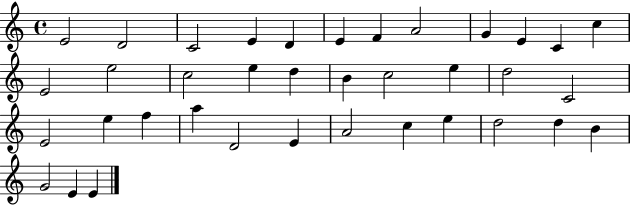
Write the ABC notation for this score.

X:1
T:
M:C
L:1/8
K:C
E4 D4 | C4 E2 D2 | E2 F2 A4 | G2 E2 C2 c2 |
E4 e4 | c4 e2 d2 | B2 c4 e2 | d4 C4 |
E4 e2 f2 | a2 D4 E2 | A4 c2 e2 | d4 d2 B2 |
G4 E2 E2 |]